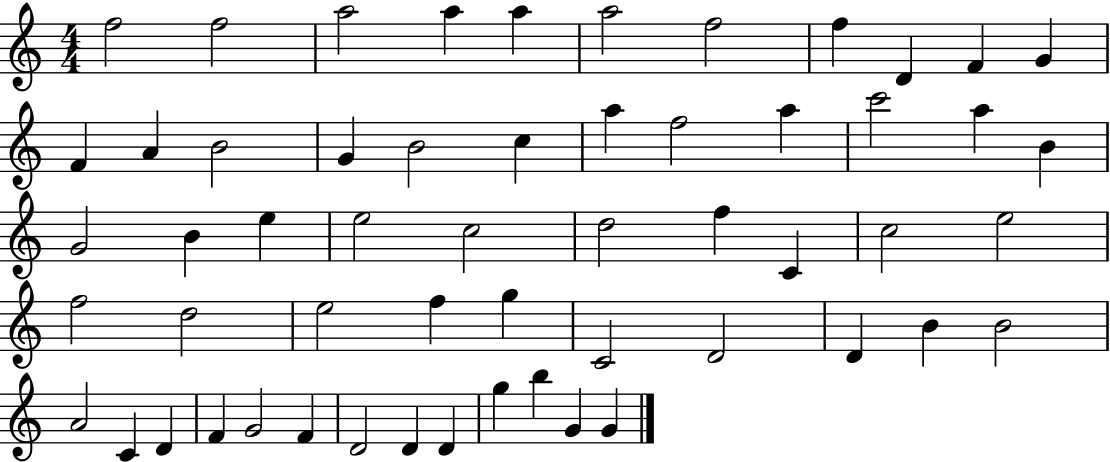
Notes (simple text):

F5/h F5/h A5/h A5/q A5/q A5/h F5/h F5/q D4/q F4/q G4/q F4/q A4/q B4/h G4/q B4/h C5/q A5/q F5/h A5/q C6/h A5/q B4/q G4/h B4/q E5/q E5/h C5/h D5/h F5/q C4/q C5/h E5/h F5/h D5/h E5/h F5/q G5/q C4/h D4/h D4/q B4/q B4/h A4/h C4/q D4/q F4/q G4/h F4/q D4/h D4/q D4/q G5/q B5/q G4/q G4/q